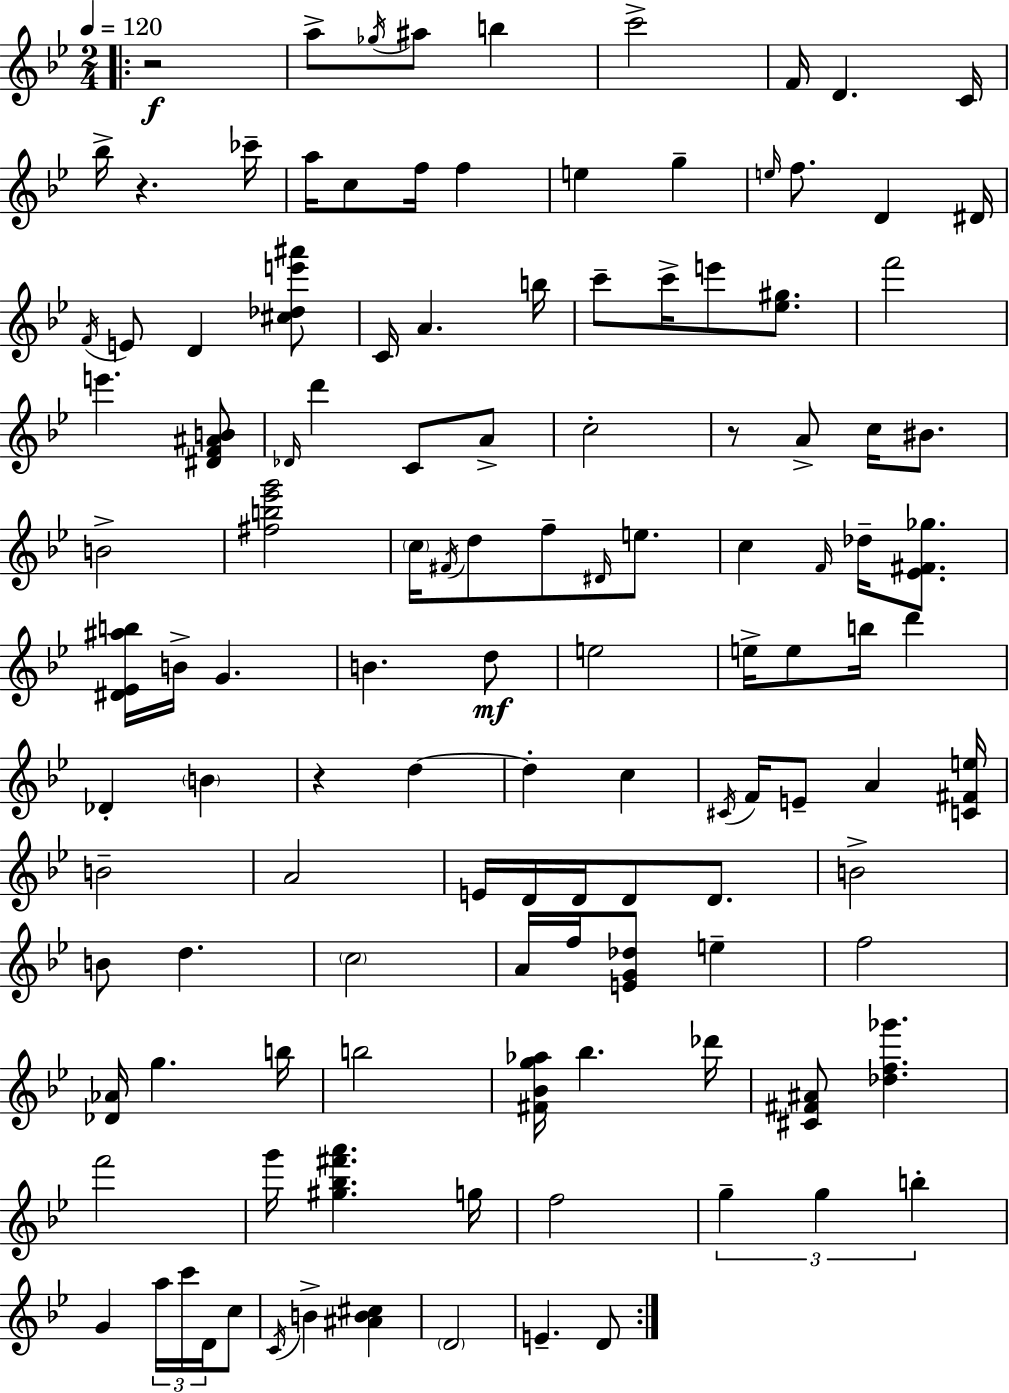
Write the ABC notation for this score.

X:1
T:
M:2/4
L:1/8
Q:1/4=120
K:Bb
|: !f!z4 | !accent!a {/_g/2} ^a =b2 | !accent!c'4 | F/2 D3 C/2 |
!accent!b/2 z3 !tenuto!_c'/2 | a/2 c f/2 f2 | =e2 !tenuto!g2 | {=e/2} f3/2 D2 ^D/2 |
{/F/2} =E D2 [^c_d=e'^a'] | C/2 A3 =b/2 | !tenuto!c' !accent!c'/2 =e' [_e^g]3/2 | f'4 |
=e'3 [^DF^A=B] | {_D/2} =d'2 C !accent!A | .c4 | z !accent!A c/2 ^B3/2 |
!accent!=B4 | [^f=be'g']4 | c/2 {/^F/2} d !tenuto!=f {^D/2} =e3/2 | c2 {F/2} !tenuto!_d/2 [E^F_g]3/2 |
[^DE^a=b]/2 !accent!=B/2 G3 | =B3 !mf!d | =e4 | !accent!=e/2 =e =b/2 d'2 |
._D2 =B2 | z2 d2- | .d2 c2 | {/^C/2} F/2 !tenuto!=E A2 [=C^F=e]/2 |
!tenuto!=B4 | A4 | =E/2 D/2 D/2 D D3/2 | !accent!=B4 |
=B d3 | c4 | A/2 f/2 [=EG_d] !tenuto!=e2 | f4 |
[_D_A]/2 g3 =b/2 | =b4 | [^FBg_a]/2 b3 _d'/2 | [^C^F^A] [_d=f_g']3 |
f'4 | g'/2 [^gb^f'a']3 =g/2 | f4 | (3!tenuto!g2 g2 .=b2 |
G2 (3a/2 c'/2 D/2 c | {/C/2} !accent!=B2 [^A=B^c]2 | D4 | !tenuto!=E3 D :|